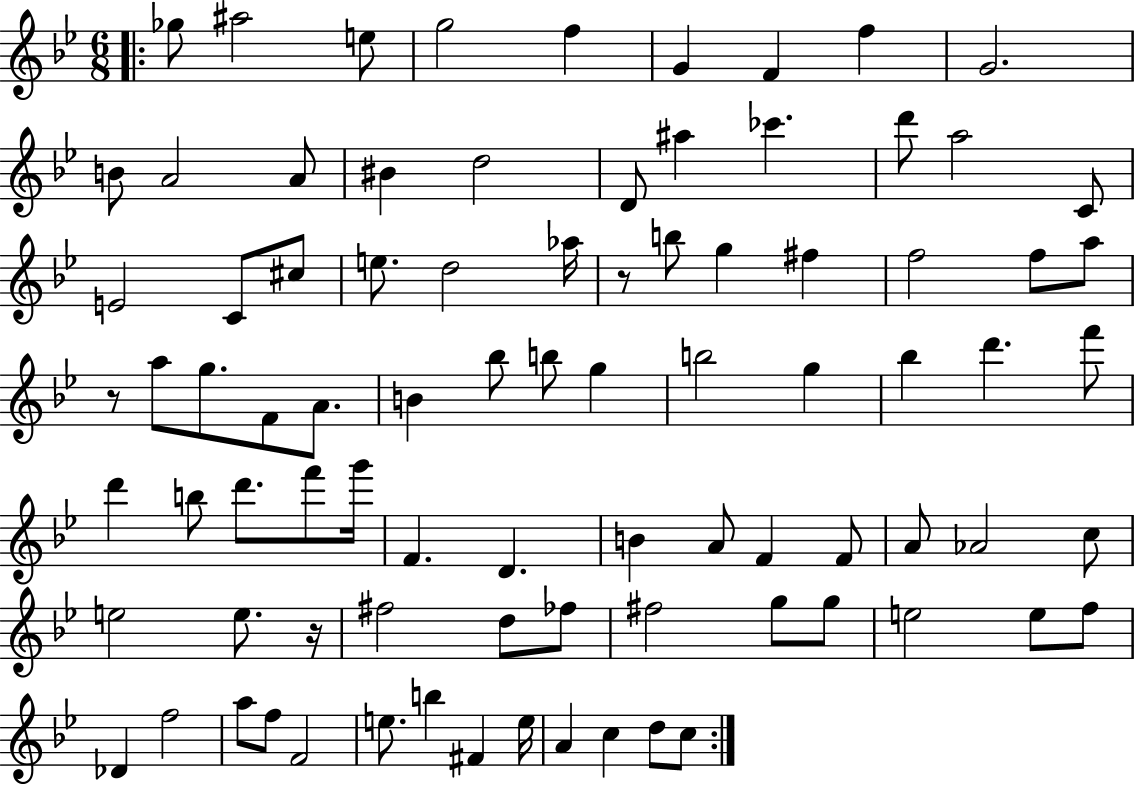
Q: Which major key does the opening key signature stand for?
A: Bb major